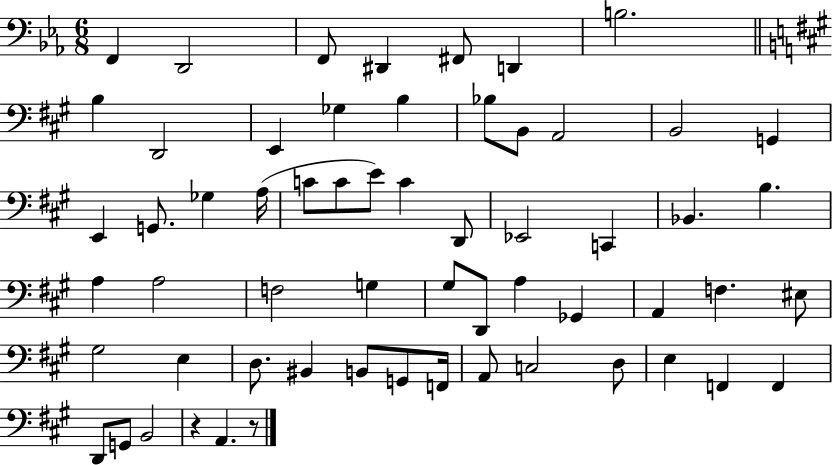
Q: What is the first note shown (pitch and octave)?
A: F2